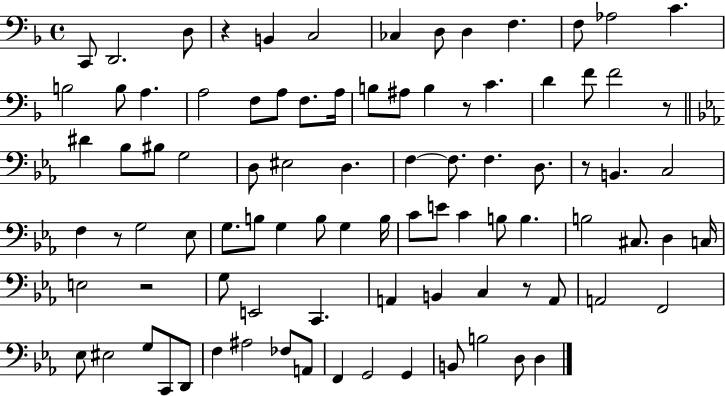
{
  \clef bass
  \time 4/4
  \defaultTimeSignature
  \key f \major
  c,8 d,2. d8 | r4 b,4 c2 | ces4 d8 d4 f4. | f8 aes2 c'4. | \break b2 b8 a4. | a2 f8 a8 f8. a16 | b8 ais8 b4 r8 c'4. | d'4 f'8 f'2 r8 | \break \bar "||" \break \key c \minor dis'4 bes8 bis8 g2 | d8 eis2 d4. | f4~ f8. f4. d8. | r8 b,4. c2 | \break f4 r8 g2 ees8 | g8. b8 g4 b8 g4 b16 | c'8 e'8 c'4 b8 b4. | b2 cis8. d4 c16 | \break e2 r2 | g8 e,2 c,4. | a,4 b,4 c4 r8 a,8 | a,2 f,2 | \break ees8 eis2 g8 c,8 d,8 | f4 ais2 fes8 a,8 | f,4 g,2 g,4 | b,8 b2 d8 d4 | \break \bar "|."
}